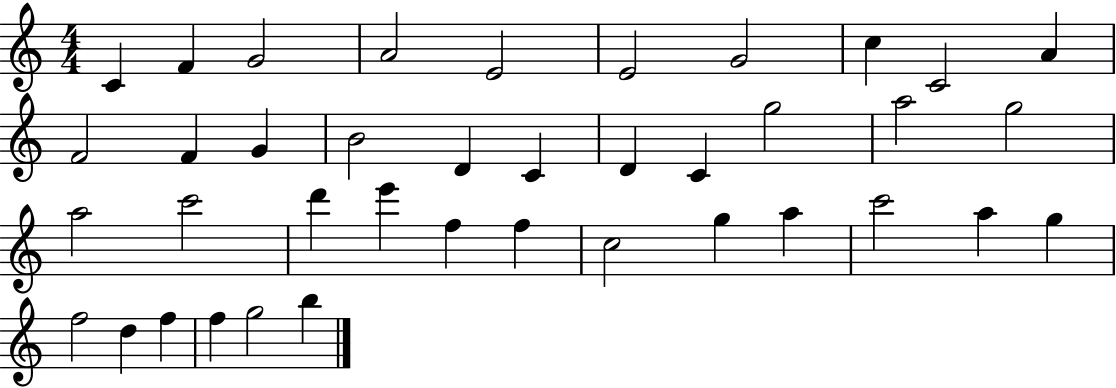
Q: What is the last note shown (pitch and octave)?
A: B5